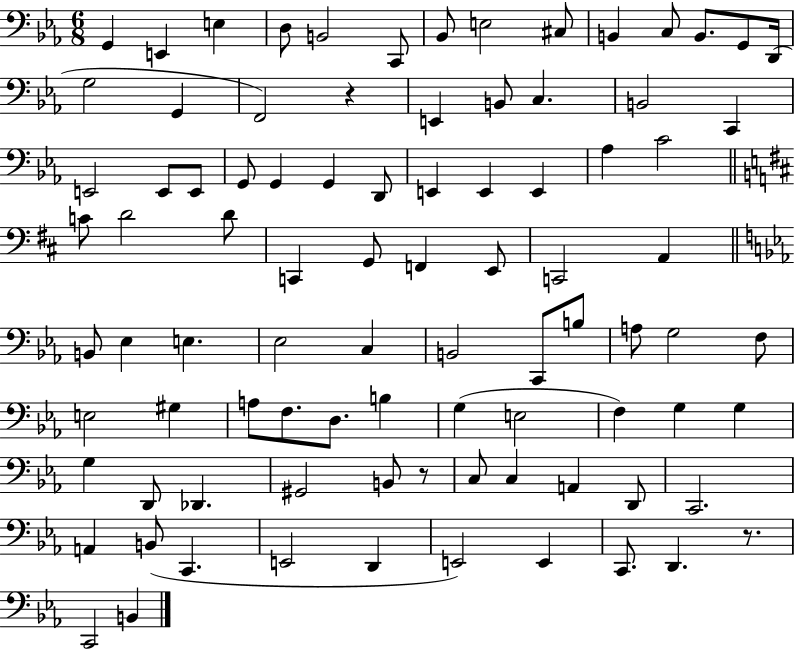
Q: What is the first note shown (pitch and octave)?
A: G2